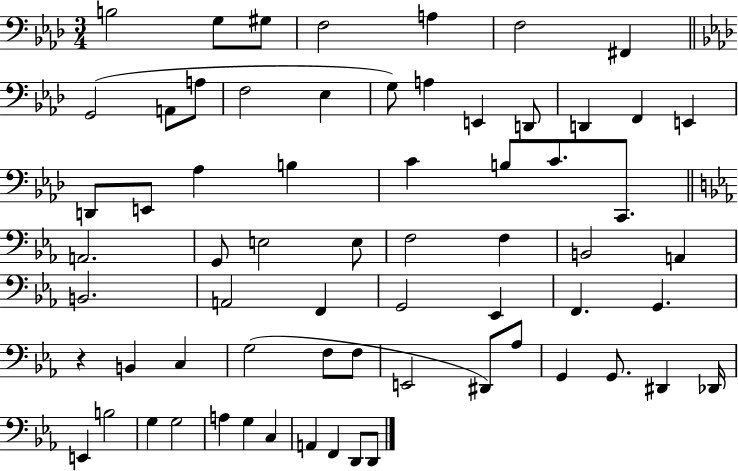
X:1
T:
M:3/4
L:1/8
K:Ab clef=bass
=B,4 G, ^G, | F,4 =A,2 | F,4 ^F,,2 ||
K:Fm clef=bass
(G,,4 =A,, =A, | F,4 E,2 | G,) =A,2 =E,,2 =D,, | =D,,2 F,,2 =E,,2 |
=D,, =E,, A,2 =B,2 | C2 =B, C3/2 C,,3/2 ||
K:Eb clef=bass
=A,,6 | G,, =E,4 =E, | F,4 F,2 | =B,,4 =A,,2 |
=B,,6 | =A,,4 F,,2 | G,,4 E,,2 | F,,3 G,,3 |
z2 =B,,2 C,2 | (G,4 F, F, | =E,,4 ^D,,) A, | G,,2 G,,3/2 ^D,,2 _D,,/2 |
=E,,2 =B,4 | G,2 G,4 | =A,2 G,2 C,2 | =A,,2 F,,2 D,, D,, |]